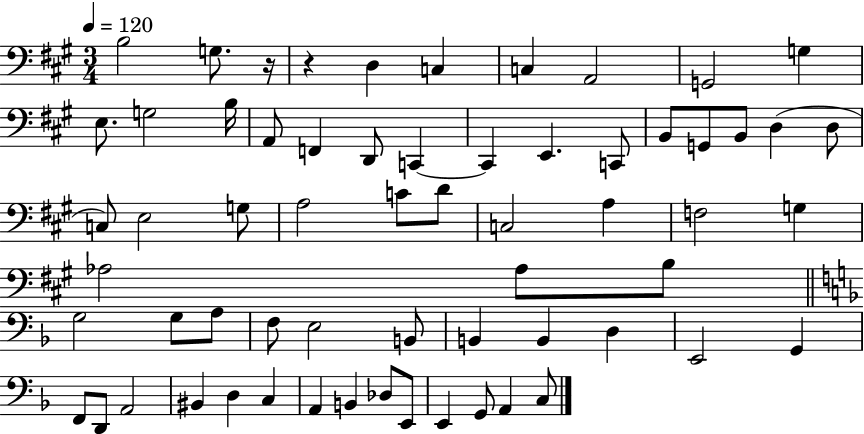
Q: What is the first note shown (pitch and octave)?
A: B3